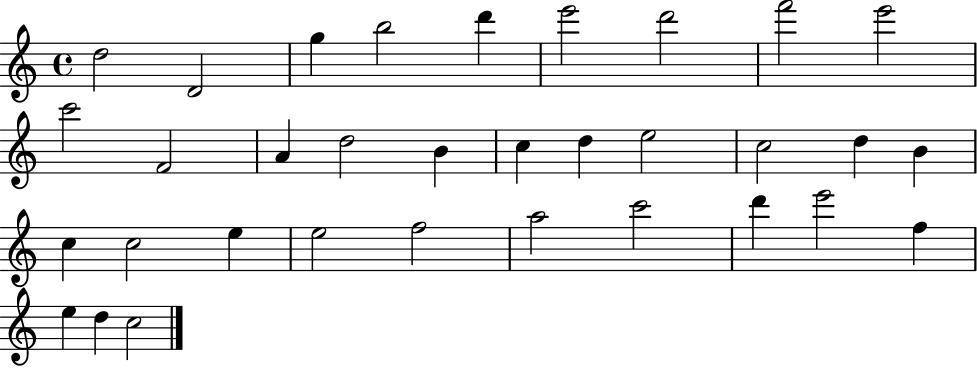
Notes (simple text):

D5/h D4/h G5/q B5/h D6/q E6/h D6/h F6/h E6/h C6/h F4/h A4/q D5/h B4/q C5/q D5/q E5/h C5/h D5/q B4/q C5/q C5/h E5/q E5/h F5/h A5/h C6/h D6/q E6/h F5/q E5/q D5/q C5/h